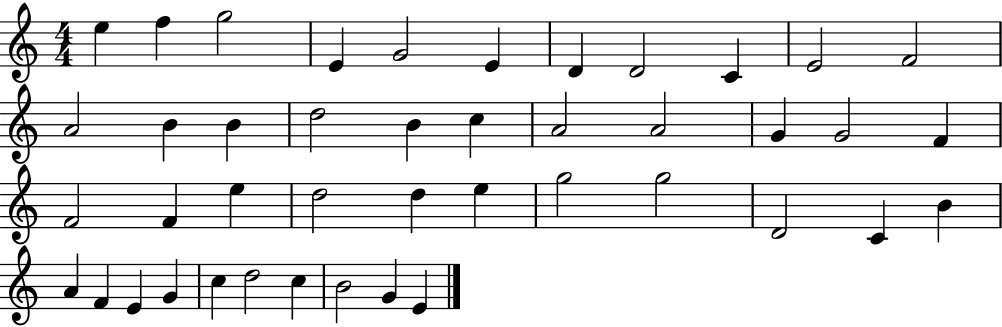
{
  \clef treble
  \numericTimeSignature
  \time 4/4
  \key c \major
  e''4 f''4 g''2 | e'4 g'2 e'4 | d'4 d'2 c'4 | e'2 f'2 | \break a'2 b'4 b'4 | d''2 b'4 c''4 | a'2 a'2 | g'4 g'2 f'4 | \break f'2 f'4 e''4 | d''2 d''4 e''4 | g''2 g''2 | d'2 c'4 b'4 | \break a'4 f'4 e'4 g'4 | c''4 d''2 c''4 | b'2 g'4 e'4 | \bar "|."
}